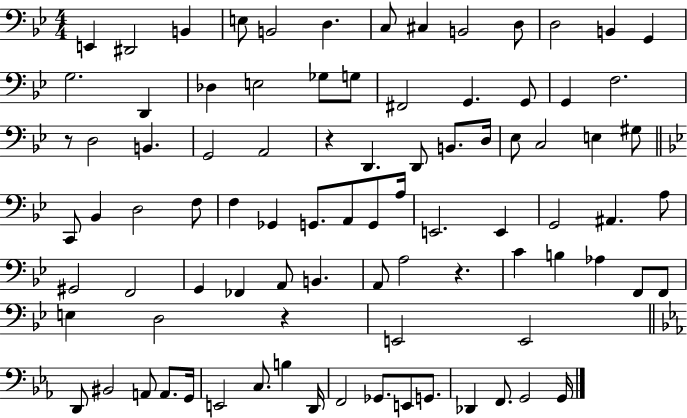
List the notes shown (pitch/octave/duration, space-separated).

E2/q D#2/h B2/q E3/e B2/h D3/q. C3/e C#3/q B2/h D3/e D3/h B2/q G2/q G3/h. D2/q Db3/q E3/h Gb3/e G3/e F#2/h G2/q. G2/e G2/q F3/h. R/e D3/h B2/q. G2/h A2/h R/q D2/q. D2/e B2/e. D3/s Eb3/e C3/h E3/q G#3/e C2/e Bb2/q D3/h F3/e F3/q Gb2/q G2/e. A2/e G2/e A3/s E2/h. E2/q G2/h A#2/q. A3/e G#2/h F2/h G2/q Fb2/q A2/e B2/q. A2/e A3/h R/q. C4/q B3/q Ab3/q F2/e F2/e E3/q D3/h R/q E2/h E2/h D2/e B#2/h A2/e A2/e. G2/s E2/h C3/e. B3/q D2/s F2/h Gb2/e. E2/e G2/e. Db2/q F2/e. G2/h G2/s